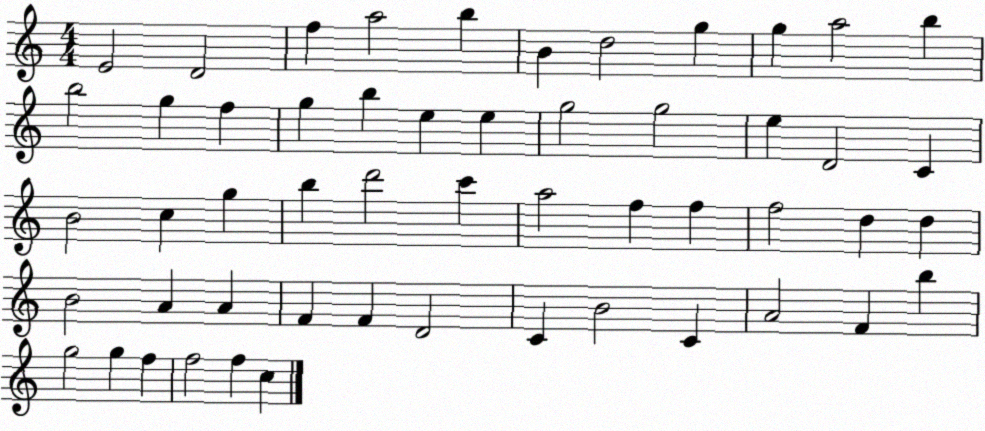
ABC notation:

X:1
T:
M:4/4
L:1/8
K:C
E4 D4 | f2 a4 b2 | B2 d4 g2 | g2 a4 b2 |
b4 g2 f2 | g2 b2 e2 e2 | g4 g4 | e2 D4 C2 |
B4 c2 g2 | b2 d'4 c'2 | a4 f2 f2 | f4 d2 d2 |
B4 A2 A2 | F2 F2 D4 | C2 B4 C2 | A4 F2 b2 |
g4 g2 f2 | f4 f2 c2 |]